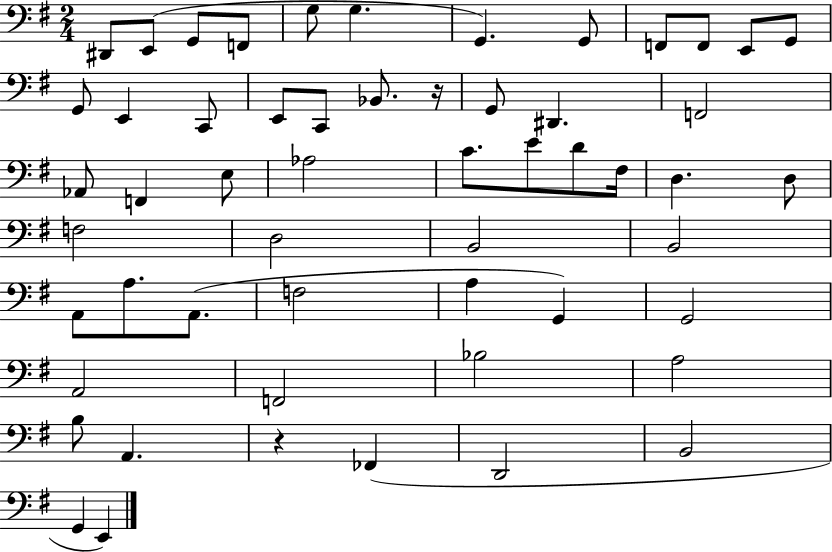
X:1
T:
M:2/4
L:1/8
K:G clef=bass
^D,, (E,, G,, =F,, | G, G,3 | G,,3) G,, | =F,, =F,, E,, G,, |
G,, E,,2 C,, | E,, C,, _B,,3/2 z/2 | G,, ^D,,3 | =F,,4 |
_A,, =F,,2 E, | _A,4 | C3/2 E D F,/2 | D,3 D, |
=F,4 | D,4 | B,,4 | B,,4 |
A,, A,3/2 (A,,3/2 | =F,4 | A,2 G,,2) | G,,4 |
A,,4 | =F,,4 | _B,4 | A,4 |
B, A,,3 | z2 (_F,,2 | D,,4 | B,,4 |
G,,2 E,,2) |]